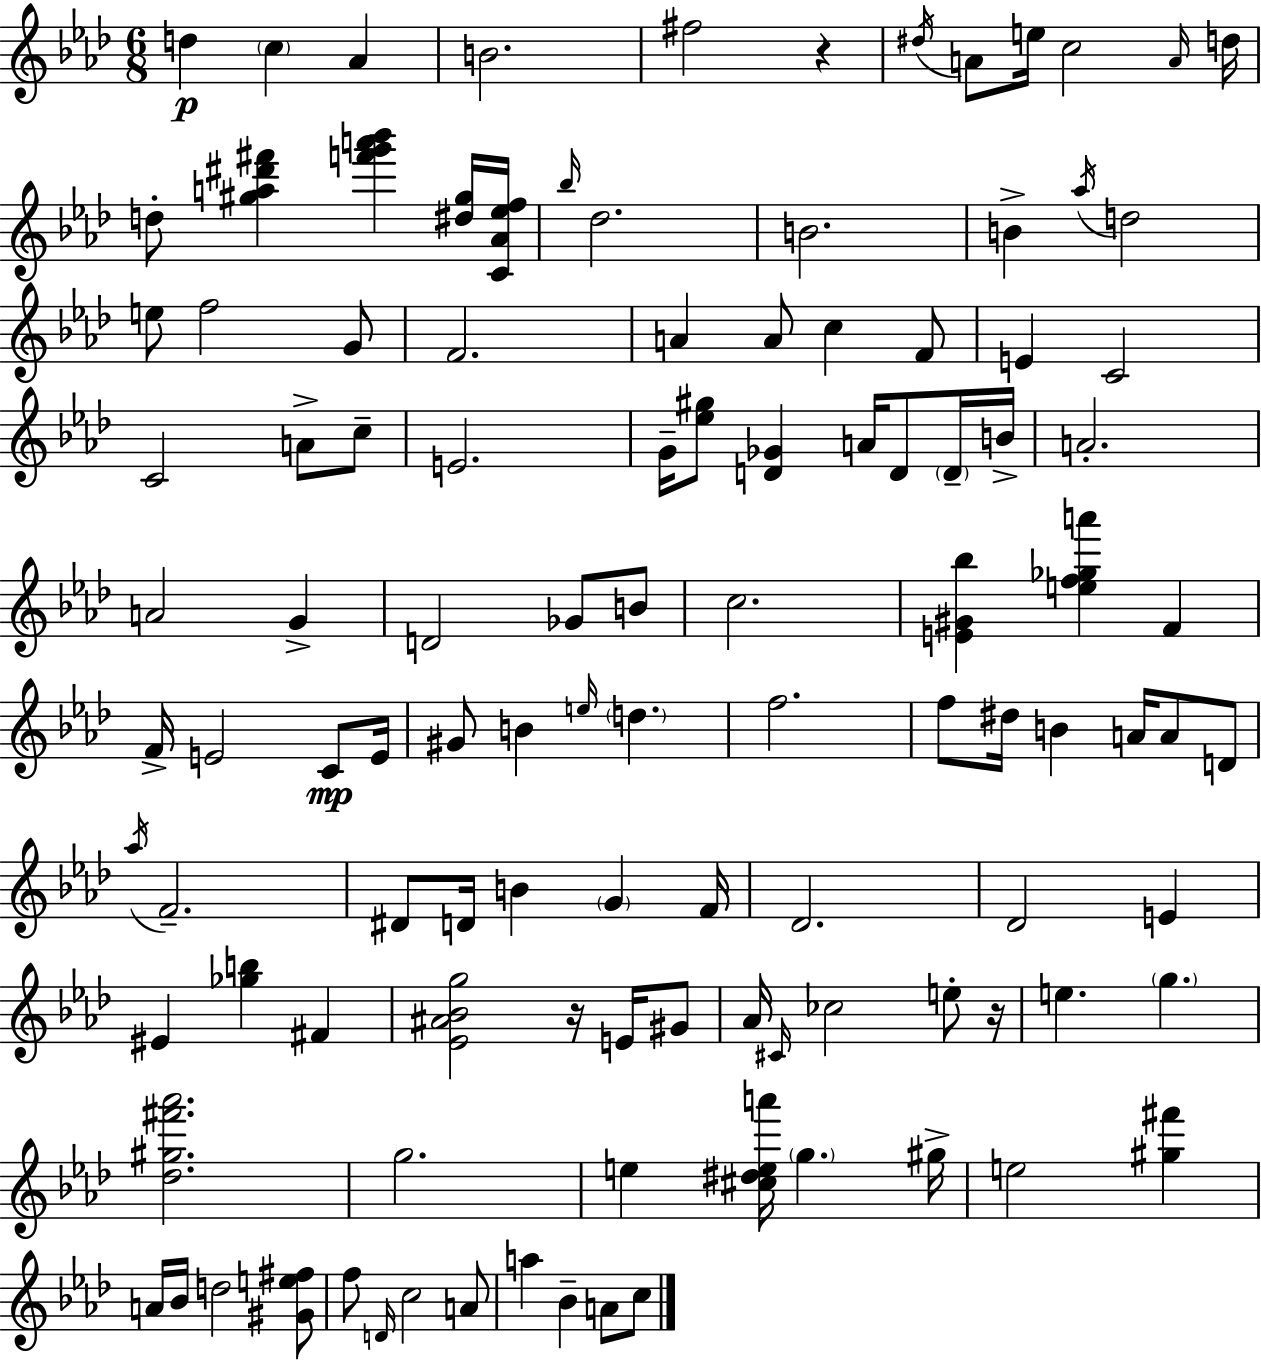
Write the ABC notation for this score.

X:1
T:
M:6/8
L:1/8
K:Fm
!p!=d2 c2 A2 | =B6 | ^f4 z2 | {/^d/2} =A =e/2 c4 {=A/2} =d/2 |
.=d [^g=a^d'^f']2 [=f'=g'=a'b']2 [^d^g]/2 [C_Ae=f]/2 | {b/2} d6 | =B6 | !accent!=B2 {/a/2} =d4 |
=e f4 G | F6 | =A2 =A c2 F | =E2 C4 |
C4 !accent!=A !tenuto!c | =E6 | !tenuto!G/2 [e^g] [=D_G]2 =A/2 =D !tenuto!=D/2 !accent!=B/2 | .=A6 |
=A4 !accent!G2 | =D4 _G =B | c6 | [=E^Gb]2 [=ef_g=a']2 F2 |
!accent!F/2 =E4 !mp!C =E/2 | ^G =B2 {=e/2} =d3 | f6 | f ^d/2 =B2 =A/2 =A =D |
{/a/2} !tenuto!F6 | ^D =D/2 =B2 G2 F/2 | D6 | D4 =E2 |
^E2 [_g=b]2 ^F2 | [E^ABg]4 z/2 =E/2 ^G | A/2 {^C/2} _c4 .=e z/2 | =e3 g3 |
[d^g^f'a']6 | g6 | =e2 [^c^d=e=a']/2 g3 !accent!^g/2 | =e4 [^g^f']2 |
=A/2 B/2 =d4 [^G=e^f] | f {=D/2} c4 =A | =a2 !tenuto!B2 =A c |]